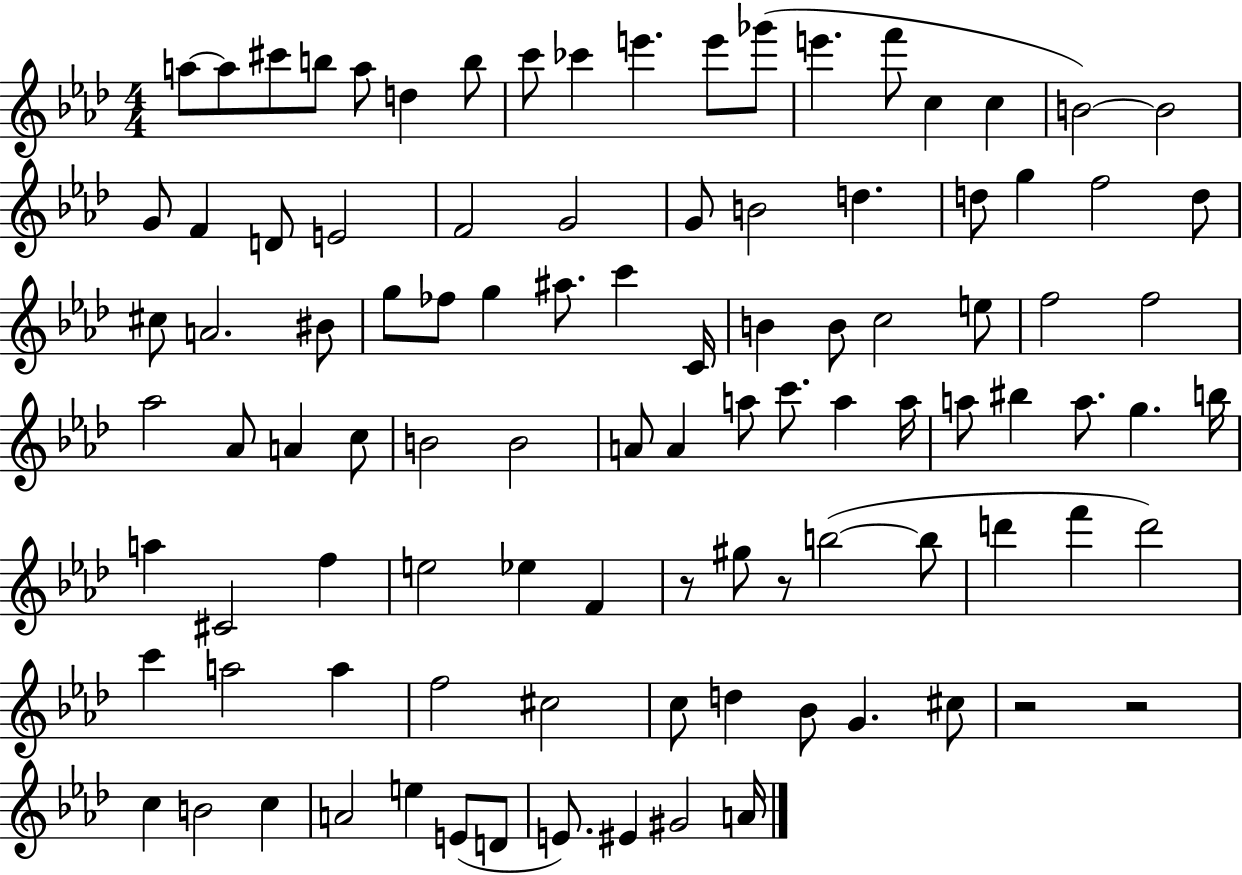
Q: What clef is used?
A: treble